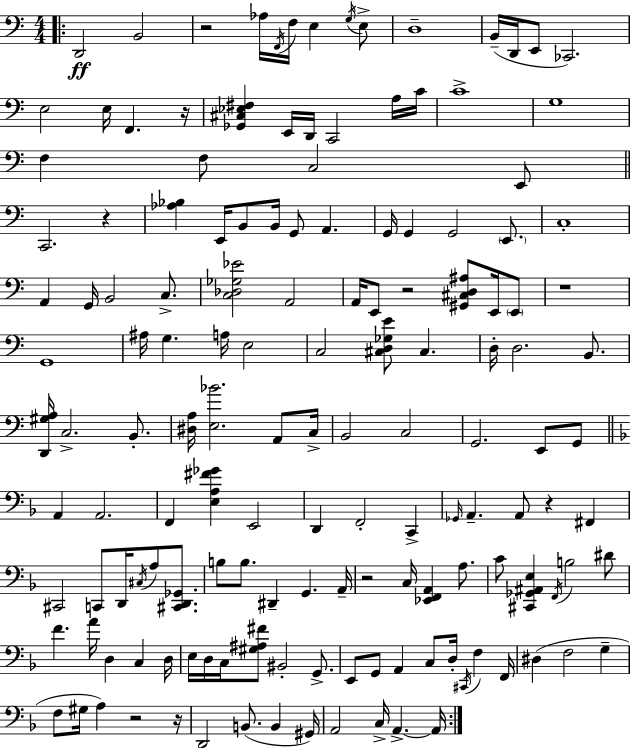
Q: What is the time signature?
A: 4/4